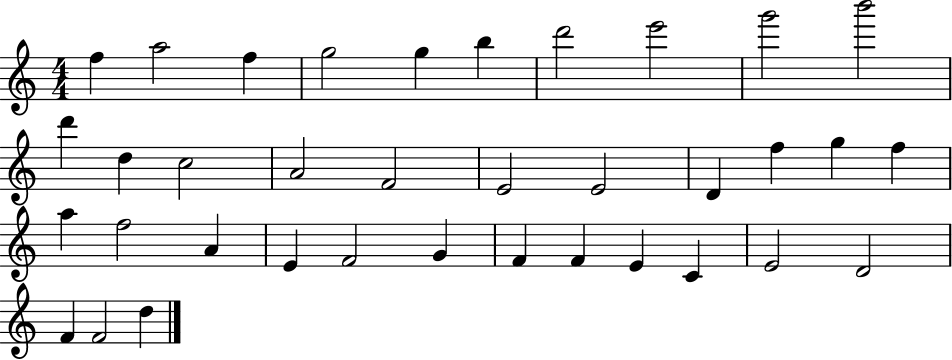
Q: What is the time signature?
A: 4/4